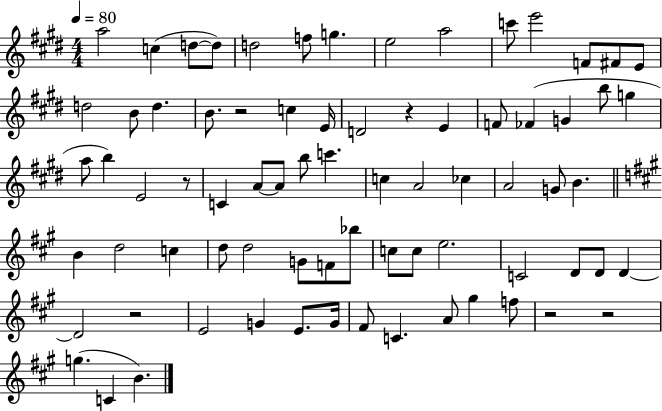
A5/h C5/q D5/e D5/e D5/h F5/e G5/q. E5/h A5/h C6/e E6/h F4/e F#4/e E4/e D5/h B4/e D5/q. B4/e. R/h C5/q E4/s D4/h R/q E4/q F4/e Fb4/q G4/q B5/e G5/q A5/e B5/q E4/h R/e C4/q A4/e A4/e B5/e C6/q. C5/q A4/h Cb5/q A4/h G4/e B4/q. B4/q D5/h C5/q D5/e D5/h G4/e F4/e Bb5/e C5/e C5/e E5/h. C4/h D4/e D4/e D4/q D4/h R/h E4/h G4/q E4/e. G4/s F#4/e C4/q. A4/e G#5/q F5/e R/h R/h G5/q. C4/q B4/q.